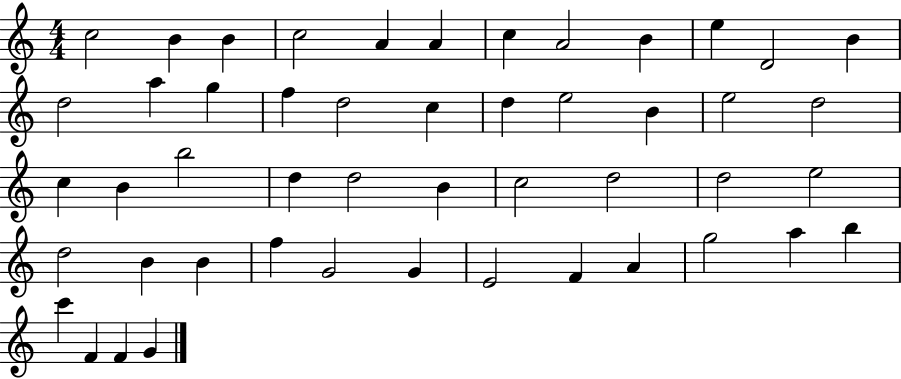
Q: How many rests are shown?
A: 0